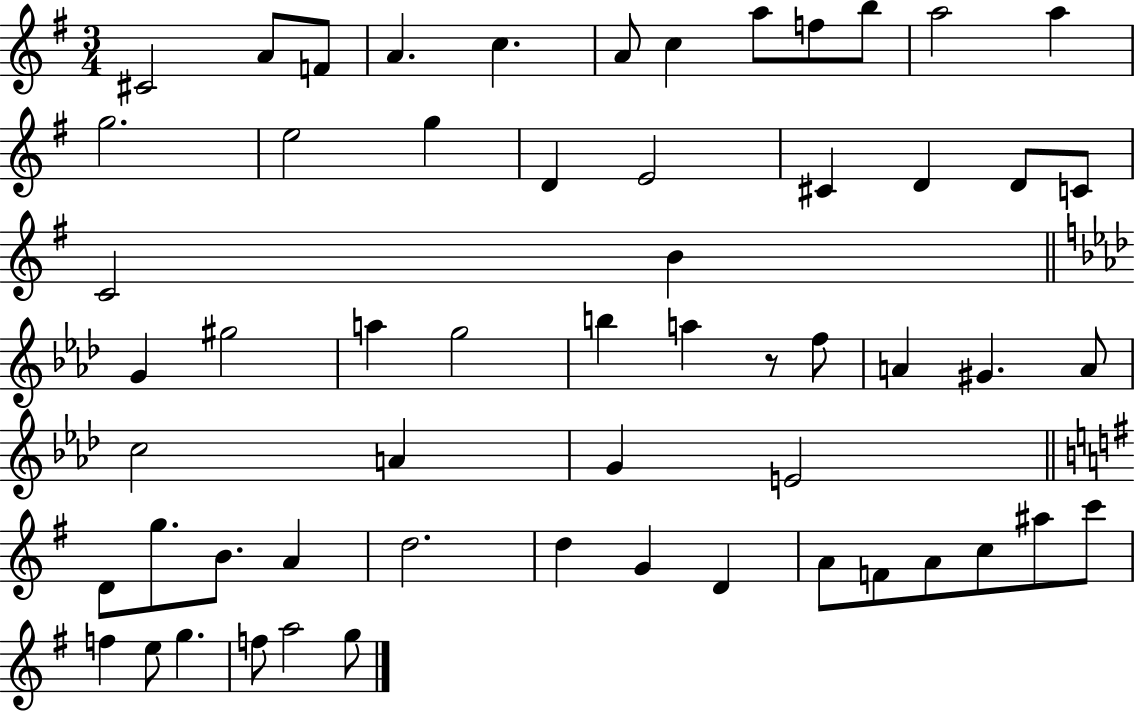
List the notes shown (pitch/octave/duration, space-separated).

C#4/h A4/e F4/e A4/q. C5/q. A4/e C5/q A5/e F5/e B5/e A5/h A5/q G5/h. E5/h G5/q D4/q E4/h C#4/q D4/q D4/e C4/e C4/h B4/q G4/q G#5/h A5/q G5/h B5/q A5/q R/e F5/e A4/q G#4/q. A4/e C5/h A4/q G4/q E4/h D4/e G5/e. B4/e. A4/q D5/h. D5/q G4/q D4/q A4/e F4/e A4/e C5/e A#5/e C6/e F5/q E5/e G5/q. F5/e A5/h G5/e